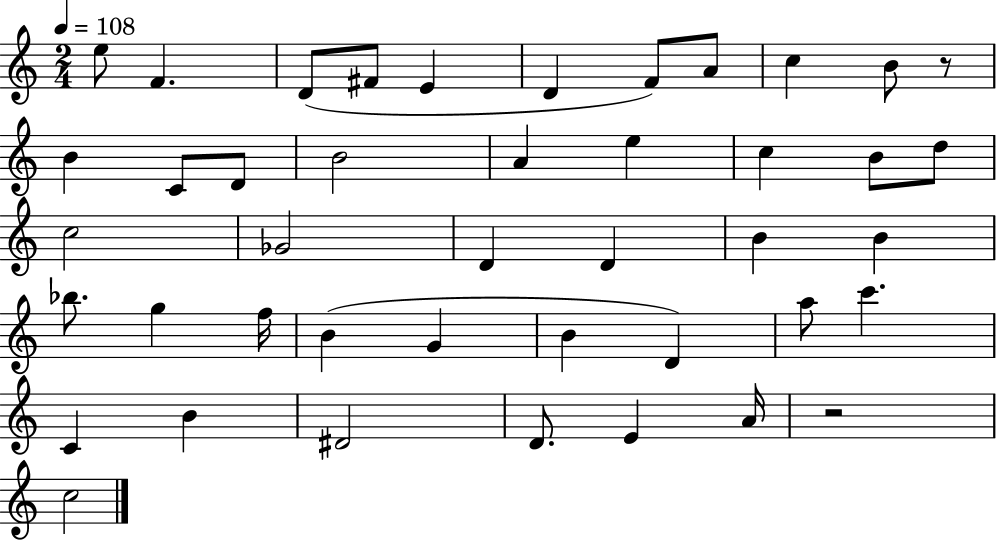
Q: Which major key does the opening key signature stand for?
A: C major